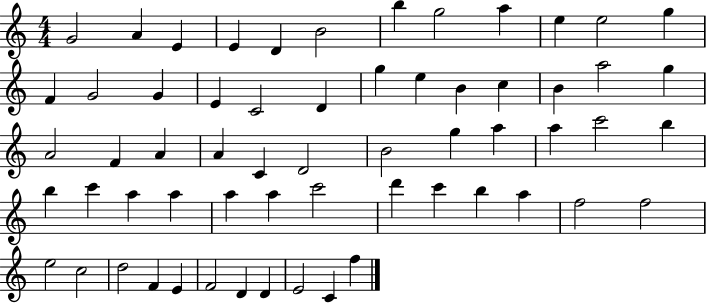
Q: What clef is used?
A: treble